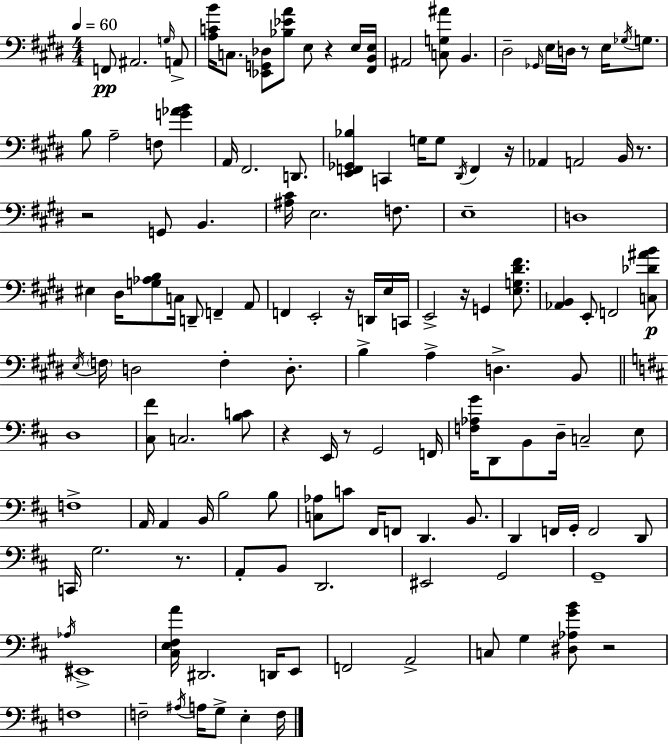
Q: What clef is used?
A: bass